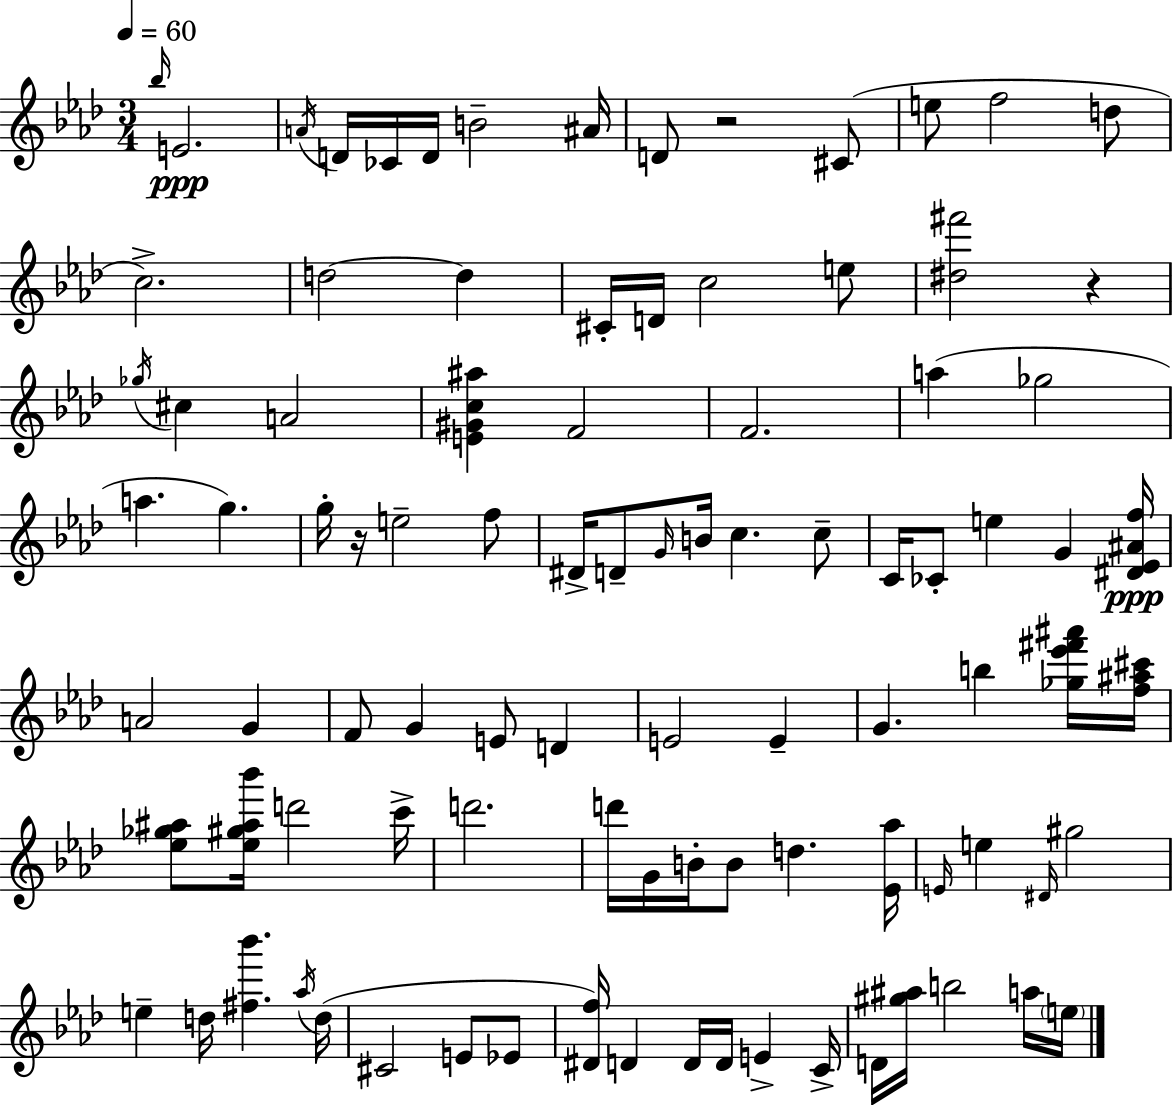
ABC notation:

X:1
T:
M:3/4
L:1/8
Q:1/4=60
K:Fm
{b/2} !ppp!=E6 | {/=A/2} =D/2 _C/2 =D/2 !tenuto!=B4 ^A/2 | =D z4 (^C | =e f4 =d |
!accent!c6) | =d4- =d2 | .^C/2 =D/2 =c4 =e | [^d^f']4 z2 |
{/_g/2} ^c2 =A4 | [=E^Gc^a]2 F4 | F6 | (=a2 _g4 |
=a3 g3) | .g/2 z/2 !tenuto!=e4 f | !accent!^D/2 !tenuto!=D {G/2} =B/2 c3 !tenuto!c | C/2 ._C =e2 G2 !ppp![^D_E^Af]/2 |
=A4 G2 | F G2 =E =D2 | =E4 !tenuto!=E2 | G3 =b2 [_ge'^f'^a']/2 [=f^a^c']/2 |
[e_g^a] [e^g^ab']/2 =d'4 !accent!c'/2 | =d'6 | =d'/2 G/2 .=B/2 =B =d3 [Ea]/2 | {=E/2} =e2 {^D/2} ^g4 |
!tenuto!=e2 =d/2 [^fb']3 {/a/2} (=d/2 | ^C4 =E _E | [^Df]/2) =D2 =D/2 =D/2 !accent!=E2 !accent!C/2 | =D/2 [^g^a]/2 =b4 =a/2 =e/2 |]